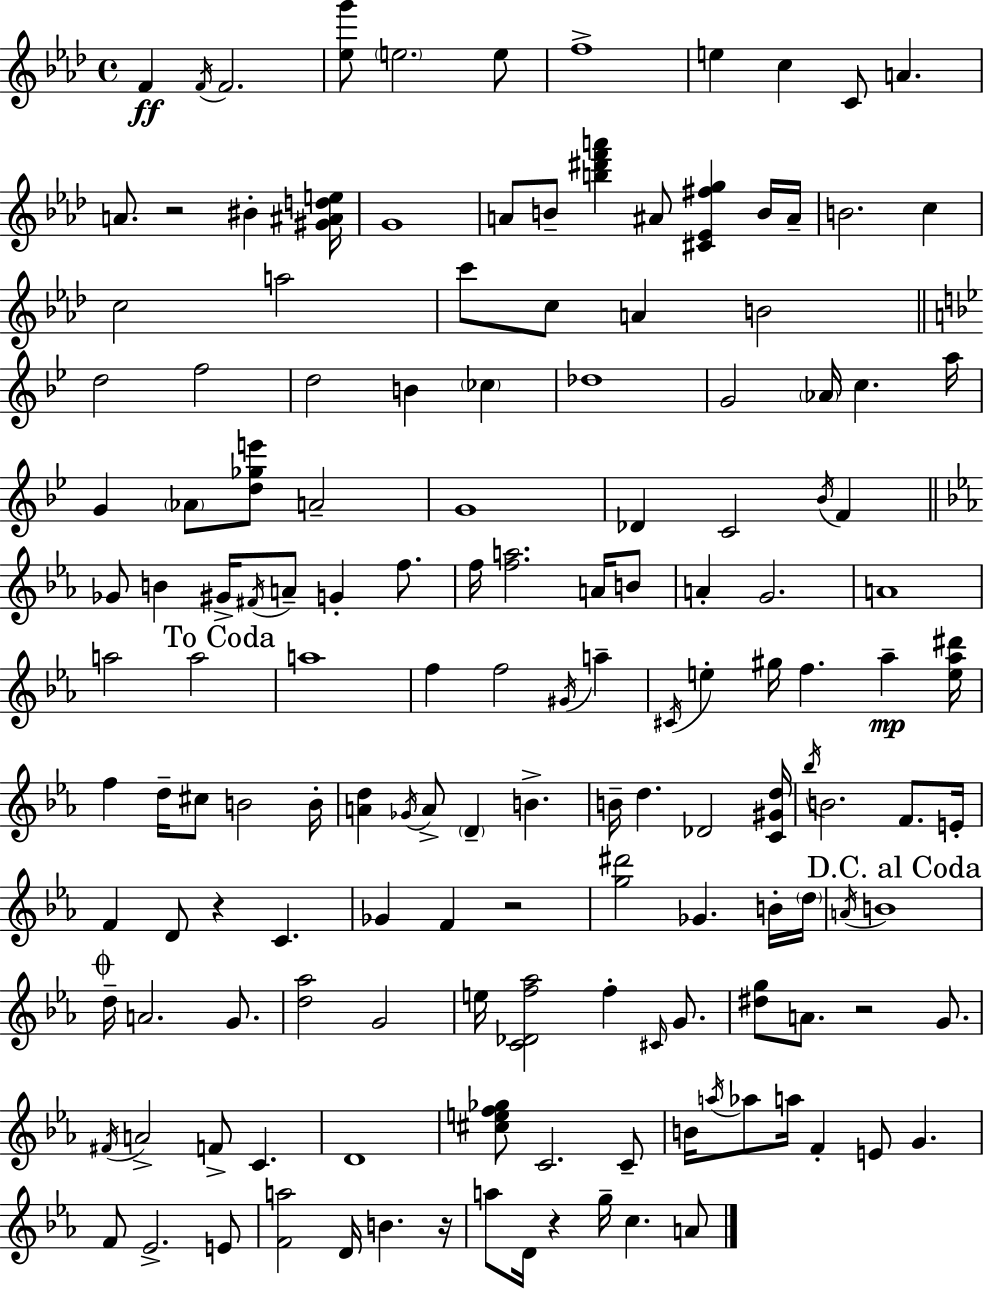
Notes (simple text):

F4/q {F4/s} F4/h. [Eb5,G6]/e E5/h. E5/e F5/w E5/q C5/q C4/e A4/q. A4/e. R/h B#4/q [G#4,A#4,D5,E5]/s G4/w A4/e B4/e [B5,D#6,F6,A6]/q A#4/e [C#4,Eb4,F#5,G5]/q B4/s A#4/s B4/h. C5/q C5/h A5/h C6/e C5/e A4/q B4/h D5/h F5/h D5/h B4/q Cb5/q Db5/w G4/h Ab4/s C5/q. A5/s G4/q Ab4/e [D5,Gb5,E6]/e A4/h G4/w Db4/q C4/h {Bb4/s} F4/q Gb4/e B4/q G#4/s {F#4/s} A4/e G4/q F5/e. F5/s [F5,A5]/h. A4/s B4/e A4/q G4/h. A4/w A5/h A5/h A5/w F5/q F5/h {G#4/s} A5/q {C#4/s} E5/q G#5/s F5/q. Ab5/q [E5,Ab5,D#6]/s F5/q D5/s C#5/e B4/h B4/s [A4,D5]/q {Gb4/s} A4/e D4/q B4/q. B4/s D5/q. Db4/h [C4,G#4,D5]/s {Bb5/s} B4/h. F4/e. E4/s F4/q D4/e R/q C4/q. Gb4/q F4/q R/h [G5,D#6]/h Gb4/q. B4/s D5/s {A4/s} B4/w D5/s A4/h. G4/e. [D5,Ab5]/h G4/h E5/s [C4,Db4,F5,Ab5]/h F5/q {C#4/s} G4/e. [D#5,G5]/e A4/e. R/h G4/e. {F#4/s} A4/h F4/e C4/q. D4/w [C#5,E5,F5,Gb5]/e C4/h. C4/e B4/s {A5/s} Ab5/e A5/s F4/q E4/e G4/q. F4/e Eb4/h. E4/e [F4,A5]/h D4/s B4/q. R/s A5/e D4/s R/q G5/s C5/q. A4/e